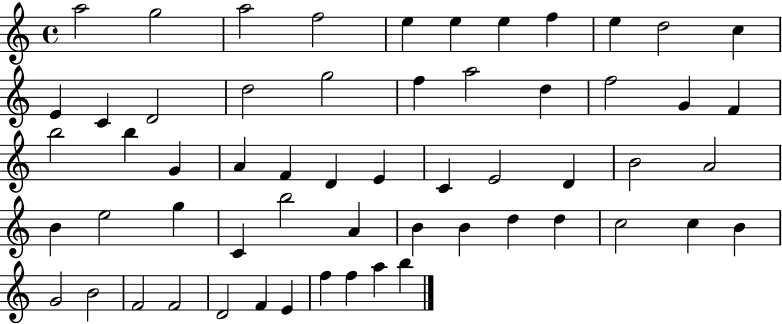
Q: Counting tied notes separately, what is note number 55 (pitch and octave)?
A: F5